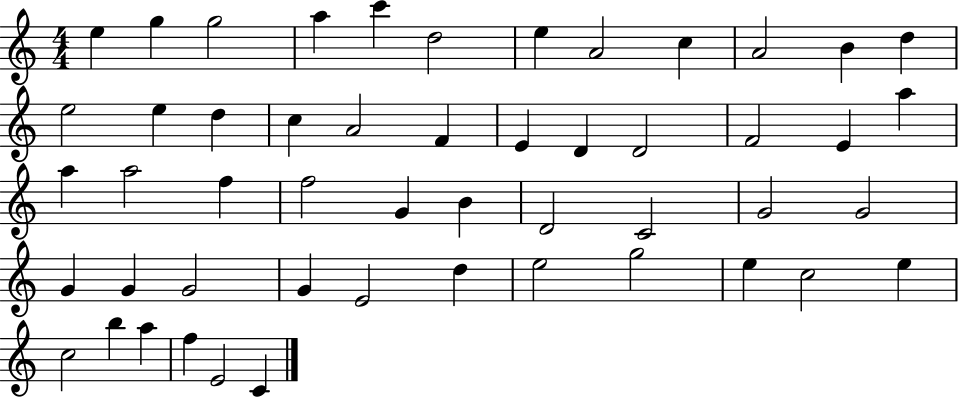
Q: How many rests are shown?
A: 0